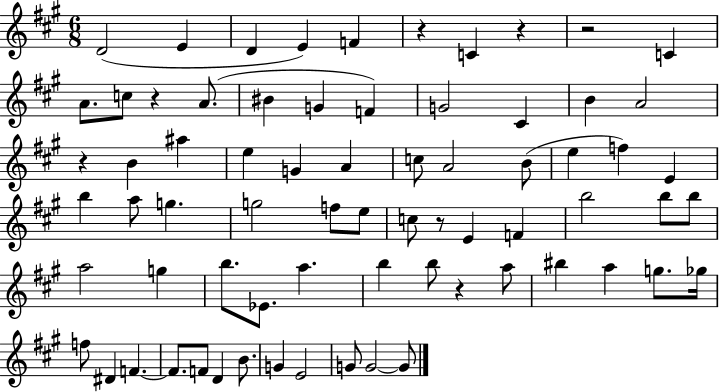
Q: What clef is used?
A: treble